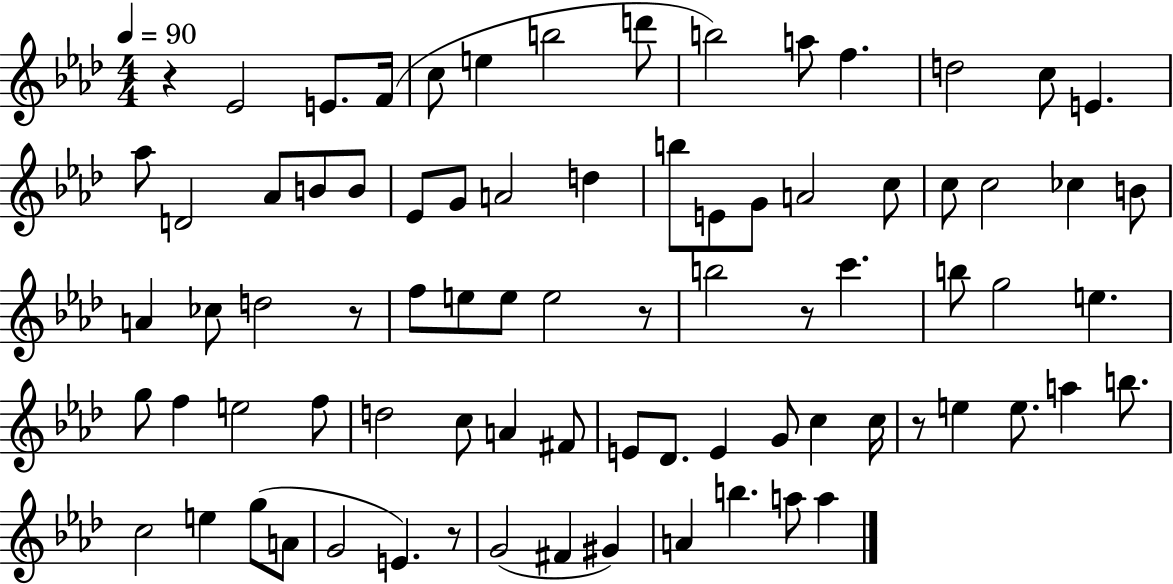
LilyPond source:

{
  \clef treble
  \numericTimeSignature
  \time 4/4
  \key aes \major
  \tempo 4 = 90
  r4 ees'2 e'8. f'16( | c''8 e''4 b''2 d'''8 | b''2) a''8 f''4. | d''2 c''8 e'4. | \break aes''8 d'2 aes'8 b'8 b'8 | ees'8 g'8 a'2 d''4 | b''8 e'8 g'8 a'2 c''8 | c''8 c''2 ces''4 b'8 | \break a'4 ces''8 d''2 r8 | f''8 e''8 e''8 e''2 r8 | b''2 r8 c'''4. | b''8 g''2 e''4. | \break g''8 f''4 e''2 f''8 | d''2 c''8 a'4 fis'8 | e'8 des'8. e'4 g'8 c''4 c''16 | r8 e''4 e''8. a''4 b''8. | \break c''2 e''4 g''8( a'8 | g'2 e'4.) r8 | g'2( fis'4 gis'4) | a'4 b''4. a''8 a''4 | \break \bar "|."
}